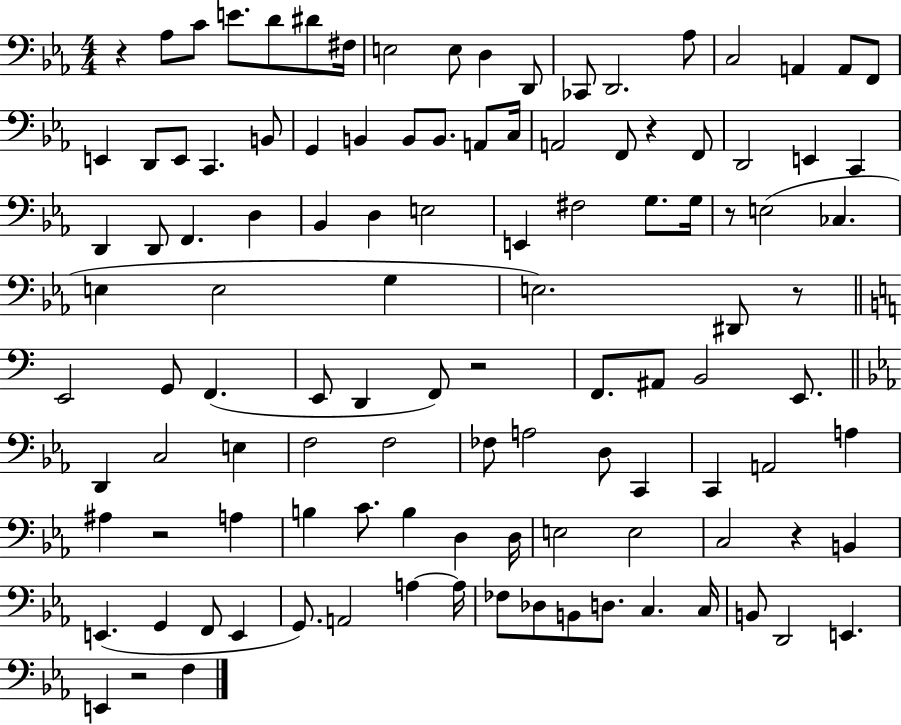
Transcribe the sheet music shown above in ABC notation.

X:1
T:
M:4/4
L:1/8
K:Eb clef=bass
z2 A, C =E3/2 D ^D ^F,/2 | =E,4 =E, D,2 D,, | _C,, D,,6 A, | C,4 =A,,2 =A,, F,, |
=E,,2 D,, =E,, C,,3 =B,, | G,,2 =B,,2 =B,, =B,,3/2 =A,, C,/2 | =A,,4 F,, z2 F,, | D,,4 =E,,2 C,,2 |
D,,2 D,, F,,3 D,2 | B,,2 D,2 =E,4 | =E,,2 ^F,4 G,3/2 G,/2 | z (=E,4 _C,3 |
=E,2 =E,4 G,2 | =E,6) ^D,, z ||
K:C clef=bass
E,,4 G,, (F,,3 | E,, D,,2 F,,) z4 | F,,3/2 ^A,, B,,4 E,,3/2 ||
K:Cm clef=bass
D,,2 C,4 =E,2 | F,4 F,4 | _F, =A,4 D, C,,2 | C,,2 =A,,4 =A,2 |
^A,2 z4 =A,2 | =B,2 C3/2 =B,2 D,2 D,/2 | =E,4 =E,4 | C,4 z2 =B,,2 |
(=E,,3 G,,2 F,, =E,,2 | G,,3/2) =A,,4 =A,2- =A,/2 | _F, _D, =B,, =D,3/2 C,3 C,/2 | =B,, D,,4 =E,,3 |
=E,,2 z4 F,2 |]